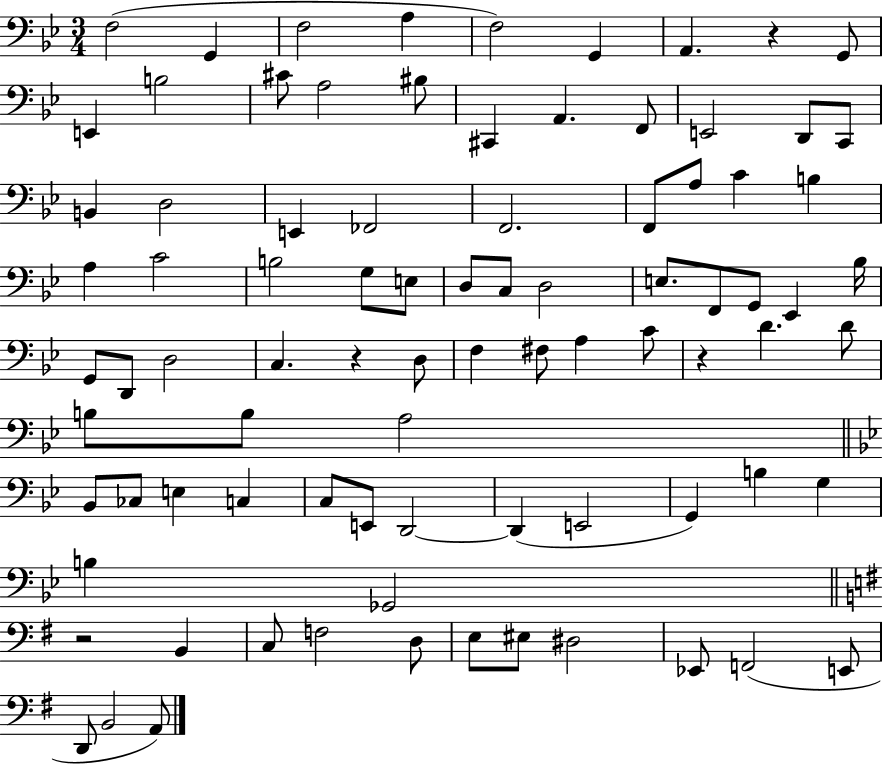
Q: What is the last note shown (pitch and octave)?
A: A2